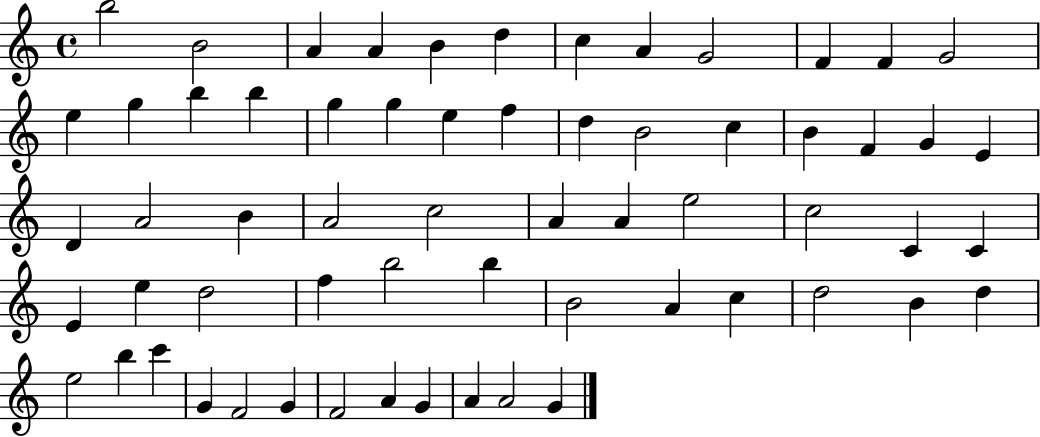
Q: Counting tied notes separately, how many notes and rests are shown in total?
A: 62